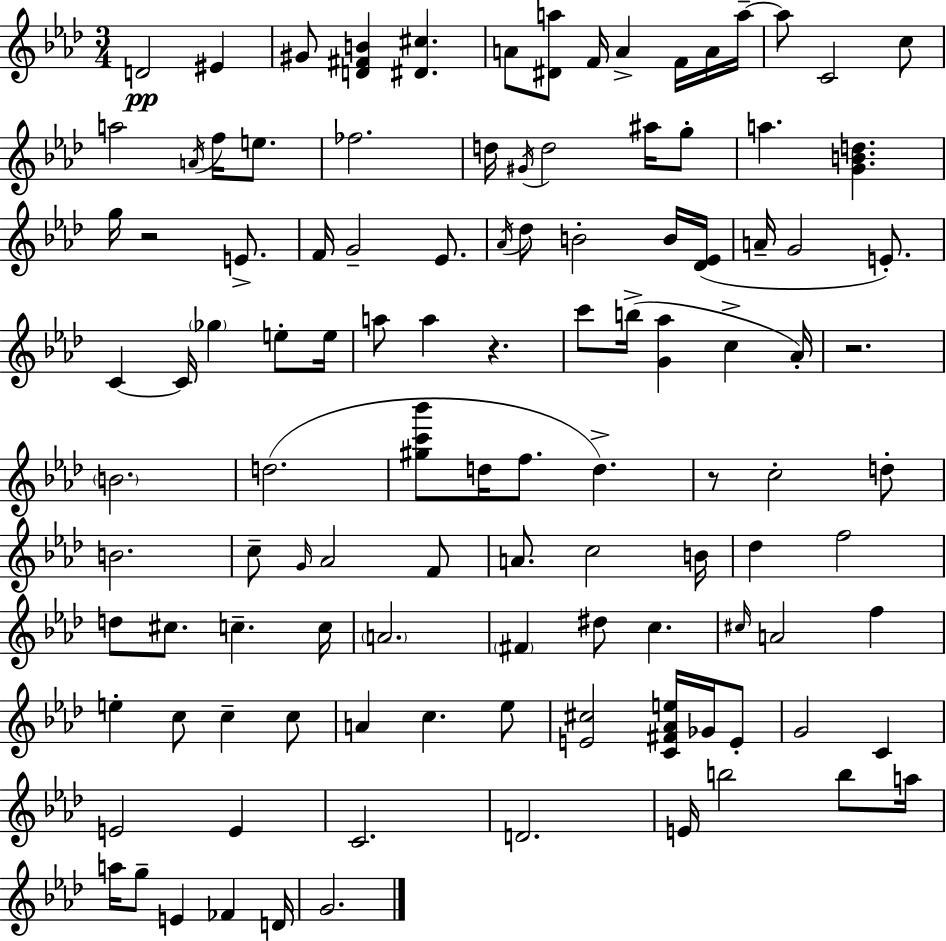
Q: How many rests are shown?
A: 4